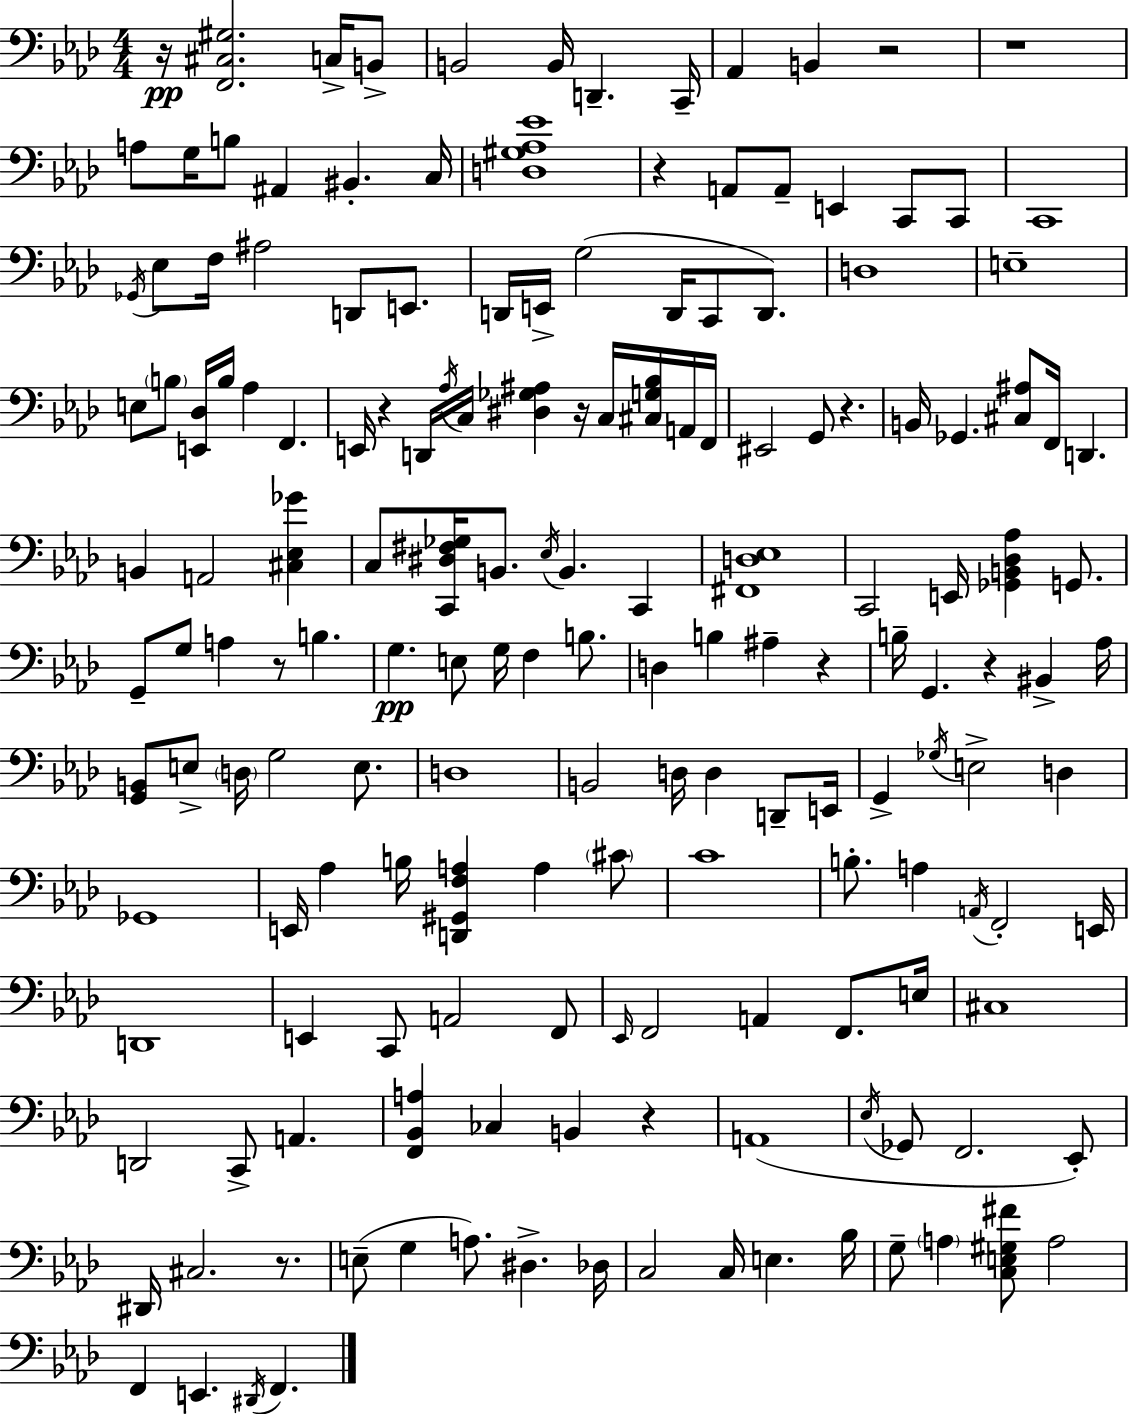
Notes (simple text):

R/s [F2,C#3,G#3]/h. C3/s B2/e B2/h B2/s D2/q. C2/s Ab2/q B2/q R/h R/w A3/e G3/s B3/e A#2/q B#2/q. C3/s [D3,G#3,Ab3,Eb4]/w R/q A2/e A2/e E2/q C2/e C2/e C2/w {Gb2/s} Eb3/e F3/s A#3/h D2/e E2/e. D2/s E2/s G3/h D2/s C2/e D2/e. D3/w E3/w E3/e B3/e [E2,Db3]/s B3/s Ab3/q F2/q. E2/s R/q D2/s {Ab3/s} C3/s [D#3,Gb3,A#3]/q R/s C3/s [C#3,G3,Bb3]/s A2/s F2/s E#2/h G2/e R/q. B2/s Gb2/q. [C#3,A#3]/e F2/s D2/q. B2/q A2/h [C#3,Eb3,Gb4]/q C3/e [C2,D#3,F#3,Gb3]/s B2/e. {Eb3/s} B2/q. C2/q [F#2,D3,Eb3]/w C2/h E2/s [Gb2,B2,Db3,Ab3]/q G2/e. G2/e G3/e A3/q R/e B3/q. G3/q. E3/e G3/s F3/q B3/e. D3/q B3/q A#3/q R/q B3/s G2/q. R/q B#2/q Ab3/s [G2,B2]/e E3/e D3/s G3/h E3/e. D3/w B2/h D3/s D3/q D2/e E2/s G2/q {Gb3/s} E3/h D3/q Gb2/w E2/s Ab3/q B3/s [D2,G#2,F3,A3]/q A3/q C#4/e C4/w B3/e. A3/q {A2/s} F2/h E2/s D2/w E2/q C2/e A2/h F2/e {Eb2/s} F2/h A2/q F2/e. E3/s C#3/w D2/h C2/e A2/q. [F2,Bb2,A3]/q Cb3/q B2/q R/q A2/w {Eb3/s} Gb2/e F2/h. Eb2/e D#2/s C#3/h. R/e. E3/e G3/q A3/e. D#3/q. Db3/s C3/h C3/s E3/q. Bb3/s G3/e A3/q [C3,E3,G#3,F#4]/e A3/h F2/q E2/q. {D#2/s} F2/q.